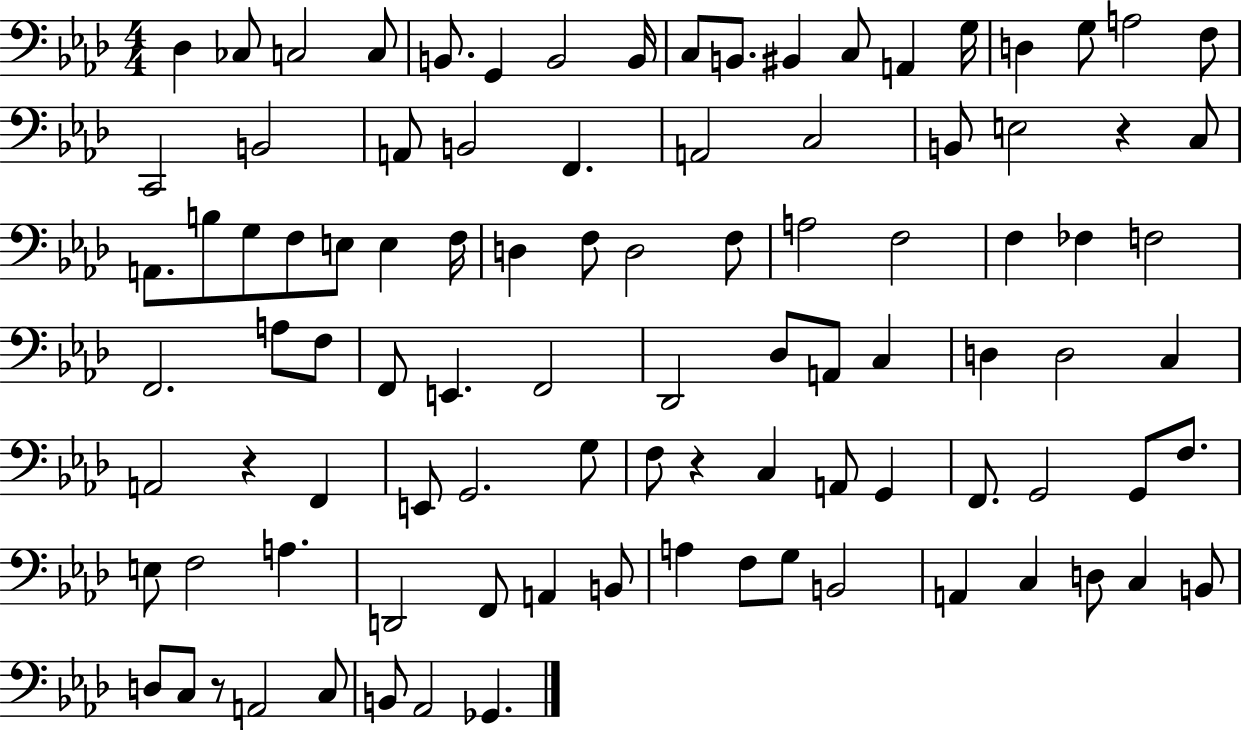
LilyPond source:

{
  \clef bass
  \numericTimeSignature
  \time 4/4
  \key aes \major
  des4 ces8 c2 c8 | b,8. g,4 b,2 b,16 | c8 b,8. bis,4 c8 a,4 g16 | d4 g8 a2 f8 | \break c,2 b,2 | a,8 b,2 f,4. | a,2 c2 | b,8 e2 r4 c8 | \break a,8. b8 g8 f8 e8 e4 f16 | d4 f8 d2 f8 | a2 f2 | f4 fes4 f2 | \break f,2. a8 f8 | f,8 e,4. f,2 | des,2 des8 a,8 c4 | d4 d2 c4 | \break a,2 r4 f,4 | e,8 g,2. g8 | f8 r4 c4 a,8 g,4 | f,8. g,2 g,8 f8. | \break e8 f2 a4. | d,2 f,8 a,4 b,8 | a4 f8 g8 b,2 | a,4 c4 d8 c4 b,8 | \break d8 c8 r8 a,2 c8 | b,8 aes,2 ges,4. | \bar "|."
}